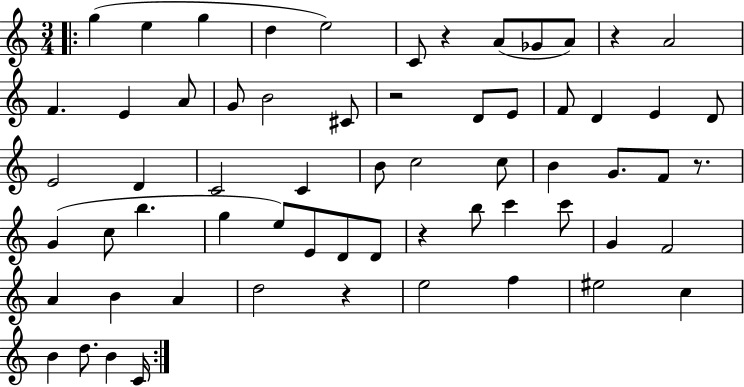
{
  \clef treble
  \numericTimeSignature
  \time 3/4
  \key c \major
  \repeat volta 2 { \bar ".|:" g''4( e''4 g''4 | d''4 e''2) | c'8 r4 a'8( ges'8 a'8) | r4 a'2 | \break f'4. e'4 a'8 | g'8 b'2 cis'8 | r2 d'8 e'8 | f'8 d'4 e'4 d'8 | \break e'2 d'4 | c'2 c'4 | b'8 c''2 c''8 | b'4 g'8. f'8 r8. | \break g'4( c''8 b''4. | g''4 e''8) e'8 d'8 d'8 | r4 b''8 c'''4 c'''8 | g'4 f'2 | \break a'4 b'4 a'4 | d''2 r4 | e''2 f''4 | eis''2 c''4 | \break b'4 d''8. b'4 c'16 | }
}